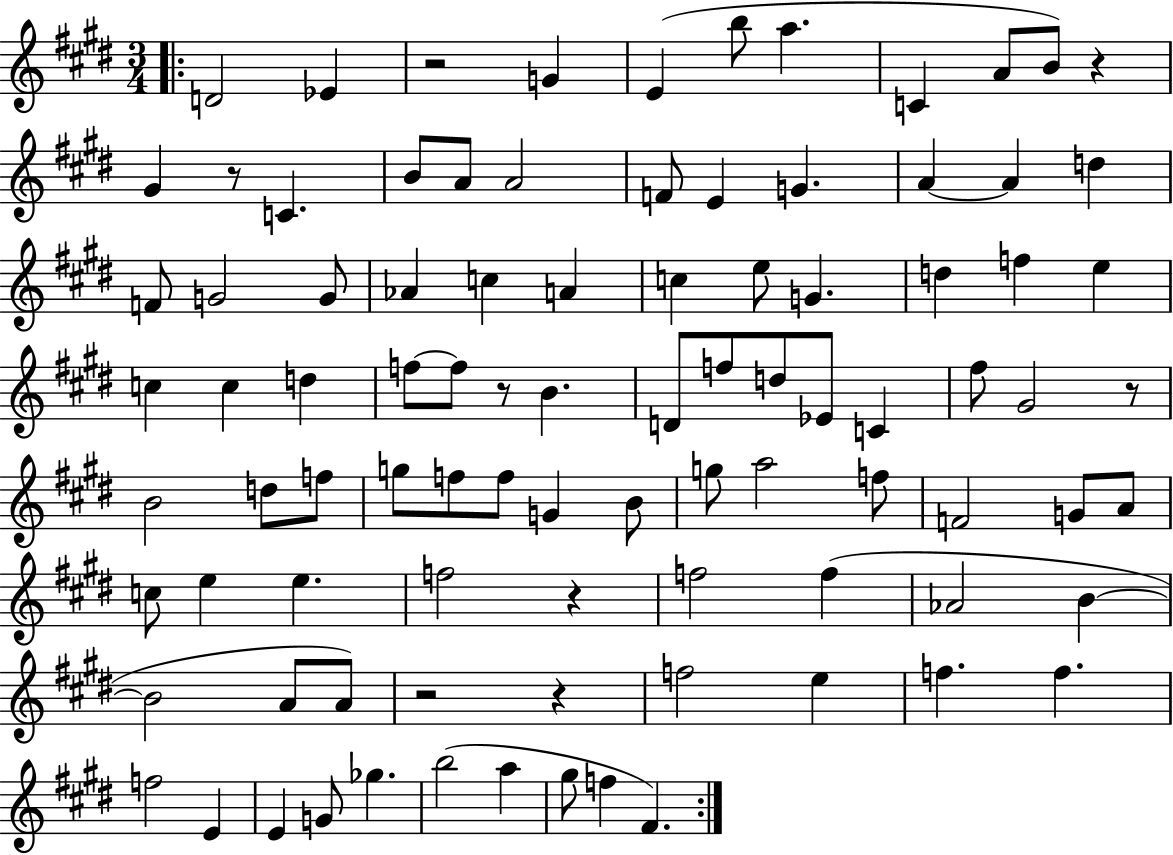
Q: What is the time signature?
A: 3/4